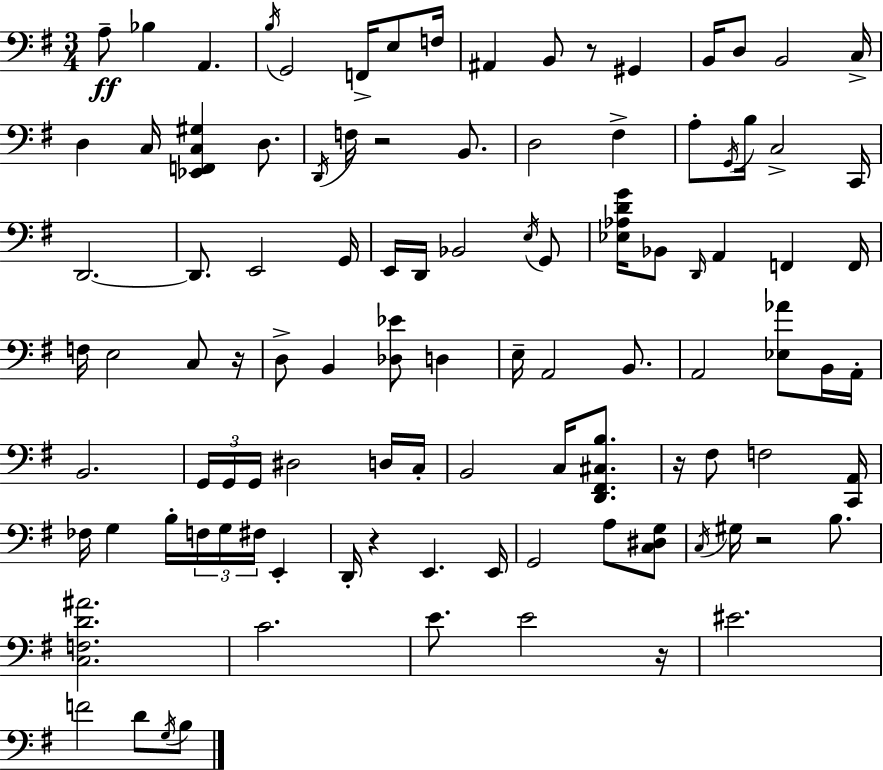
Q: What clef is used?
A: bass